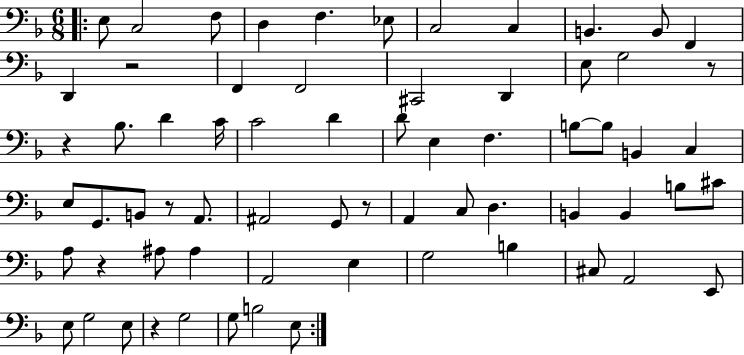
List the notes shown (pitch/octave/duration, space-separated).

E3/e C3/h F3/e D3/q F3/q. Eb3/e C3/h C3/q B2/q. B2/e F2/q D2/q R/h F2/q F2/h C#2/h D2/q E3/e G3/h R/e R/q Bb3/e. D4/q C4/s C4/h D4/q D4/e E3/q F3/q. B3/e B3/e B2/q C3/q E3/e G2/e. B2/e R/e A2/e. A#2/h G2/e R/e A2/q C3/e D3/q. B2/q B2/q B3/e C#4/e A3/e R/q A#3/e A#3/q A2/h E3/q G3/h B3/q C#3/e A2/h E2/e E3/e G3/h E3/e R/q G3/h G3/e B3/h E3/e